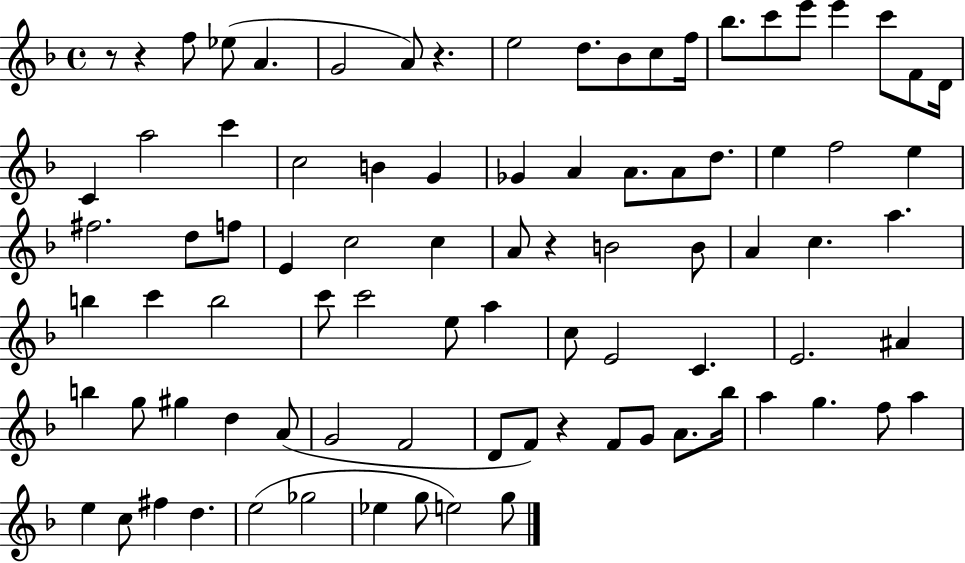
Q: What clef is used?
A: treble